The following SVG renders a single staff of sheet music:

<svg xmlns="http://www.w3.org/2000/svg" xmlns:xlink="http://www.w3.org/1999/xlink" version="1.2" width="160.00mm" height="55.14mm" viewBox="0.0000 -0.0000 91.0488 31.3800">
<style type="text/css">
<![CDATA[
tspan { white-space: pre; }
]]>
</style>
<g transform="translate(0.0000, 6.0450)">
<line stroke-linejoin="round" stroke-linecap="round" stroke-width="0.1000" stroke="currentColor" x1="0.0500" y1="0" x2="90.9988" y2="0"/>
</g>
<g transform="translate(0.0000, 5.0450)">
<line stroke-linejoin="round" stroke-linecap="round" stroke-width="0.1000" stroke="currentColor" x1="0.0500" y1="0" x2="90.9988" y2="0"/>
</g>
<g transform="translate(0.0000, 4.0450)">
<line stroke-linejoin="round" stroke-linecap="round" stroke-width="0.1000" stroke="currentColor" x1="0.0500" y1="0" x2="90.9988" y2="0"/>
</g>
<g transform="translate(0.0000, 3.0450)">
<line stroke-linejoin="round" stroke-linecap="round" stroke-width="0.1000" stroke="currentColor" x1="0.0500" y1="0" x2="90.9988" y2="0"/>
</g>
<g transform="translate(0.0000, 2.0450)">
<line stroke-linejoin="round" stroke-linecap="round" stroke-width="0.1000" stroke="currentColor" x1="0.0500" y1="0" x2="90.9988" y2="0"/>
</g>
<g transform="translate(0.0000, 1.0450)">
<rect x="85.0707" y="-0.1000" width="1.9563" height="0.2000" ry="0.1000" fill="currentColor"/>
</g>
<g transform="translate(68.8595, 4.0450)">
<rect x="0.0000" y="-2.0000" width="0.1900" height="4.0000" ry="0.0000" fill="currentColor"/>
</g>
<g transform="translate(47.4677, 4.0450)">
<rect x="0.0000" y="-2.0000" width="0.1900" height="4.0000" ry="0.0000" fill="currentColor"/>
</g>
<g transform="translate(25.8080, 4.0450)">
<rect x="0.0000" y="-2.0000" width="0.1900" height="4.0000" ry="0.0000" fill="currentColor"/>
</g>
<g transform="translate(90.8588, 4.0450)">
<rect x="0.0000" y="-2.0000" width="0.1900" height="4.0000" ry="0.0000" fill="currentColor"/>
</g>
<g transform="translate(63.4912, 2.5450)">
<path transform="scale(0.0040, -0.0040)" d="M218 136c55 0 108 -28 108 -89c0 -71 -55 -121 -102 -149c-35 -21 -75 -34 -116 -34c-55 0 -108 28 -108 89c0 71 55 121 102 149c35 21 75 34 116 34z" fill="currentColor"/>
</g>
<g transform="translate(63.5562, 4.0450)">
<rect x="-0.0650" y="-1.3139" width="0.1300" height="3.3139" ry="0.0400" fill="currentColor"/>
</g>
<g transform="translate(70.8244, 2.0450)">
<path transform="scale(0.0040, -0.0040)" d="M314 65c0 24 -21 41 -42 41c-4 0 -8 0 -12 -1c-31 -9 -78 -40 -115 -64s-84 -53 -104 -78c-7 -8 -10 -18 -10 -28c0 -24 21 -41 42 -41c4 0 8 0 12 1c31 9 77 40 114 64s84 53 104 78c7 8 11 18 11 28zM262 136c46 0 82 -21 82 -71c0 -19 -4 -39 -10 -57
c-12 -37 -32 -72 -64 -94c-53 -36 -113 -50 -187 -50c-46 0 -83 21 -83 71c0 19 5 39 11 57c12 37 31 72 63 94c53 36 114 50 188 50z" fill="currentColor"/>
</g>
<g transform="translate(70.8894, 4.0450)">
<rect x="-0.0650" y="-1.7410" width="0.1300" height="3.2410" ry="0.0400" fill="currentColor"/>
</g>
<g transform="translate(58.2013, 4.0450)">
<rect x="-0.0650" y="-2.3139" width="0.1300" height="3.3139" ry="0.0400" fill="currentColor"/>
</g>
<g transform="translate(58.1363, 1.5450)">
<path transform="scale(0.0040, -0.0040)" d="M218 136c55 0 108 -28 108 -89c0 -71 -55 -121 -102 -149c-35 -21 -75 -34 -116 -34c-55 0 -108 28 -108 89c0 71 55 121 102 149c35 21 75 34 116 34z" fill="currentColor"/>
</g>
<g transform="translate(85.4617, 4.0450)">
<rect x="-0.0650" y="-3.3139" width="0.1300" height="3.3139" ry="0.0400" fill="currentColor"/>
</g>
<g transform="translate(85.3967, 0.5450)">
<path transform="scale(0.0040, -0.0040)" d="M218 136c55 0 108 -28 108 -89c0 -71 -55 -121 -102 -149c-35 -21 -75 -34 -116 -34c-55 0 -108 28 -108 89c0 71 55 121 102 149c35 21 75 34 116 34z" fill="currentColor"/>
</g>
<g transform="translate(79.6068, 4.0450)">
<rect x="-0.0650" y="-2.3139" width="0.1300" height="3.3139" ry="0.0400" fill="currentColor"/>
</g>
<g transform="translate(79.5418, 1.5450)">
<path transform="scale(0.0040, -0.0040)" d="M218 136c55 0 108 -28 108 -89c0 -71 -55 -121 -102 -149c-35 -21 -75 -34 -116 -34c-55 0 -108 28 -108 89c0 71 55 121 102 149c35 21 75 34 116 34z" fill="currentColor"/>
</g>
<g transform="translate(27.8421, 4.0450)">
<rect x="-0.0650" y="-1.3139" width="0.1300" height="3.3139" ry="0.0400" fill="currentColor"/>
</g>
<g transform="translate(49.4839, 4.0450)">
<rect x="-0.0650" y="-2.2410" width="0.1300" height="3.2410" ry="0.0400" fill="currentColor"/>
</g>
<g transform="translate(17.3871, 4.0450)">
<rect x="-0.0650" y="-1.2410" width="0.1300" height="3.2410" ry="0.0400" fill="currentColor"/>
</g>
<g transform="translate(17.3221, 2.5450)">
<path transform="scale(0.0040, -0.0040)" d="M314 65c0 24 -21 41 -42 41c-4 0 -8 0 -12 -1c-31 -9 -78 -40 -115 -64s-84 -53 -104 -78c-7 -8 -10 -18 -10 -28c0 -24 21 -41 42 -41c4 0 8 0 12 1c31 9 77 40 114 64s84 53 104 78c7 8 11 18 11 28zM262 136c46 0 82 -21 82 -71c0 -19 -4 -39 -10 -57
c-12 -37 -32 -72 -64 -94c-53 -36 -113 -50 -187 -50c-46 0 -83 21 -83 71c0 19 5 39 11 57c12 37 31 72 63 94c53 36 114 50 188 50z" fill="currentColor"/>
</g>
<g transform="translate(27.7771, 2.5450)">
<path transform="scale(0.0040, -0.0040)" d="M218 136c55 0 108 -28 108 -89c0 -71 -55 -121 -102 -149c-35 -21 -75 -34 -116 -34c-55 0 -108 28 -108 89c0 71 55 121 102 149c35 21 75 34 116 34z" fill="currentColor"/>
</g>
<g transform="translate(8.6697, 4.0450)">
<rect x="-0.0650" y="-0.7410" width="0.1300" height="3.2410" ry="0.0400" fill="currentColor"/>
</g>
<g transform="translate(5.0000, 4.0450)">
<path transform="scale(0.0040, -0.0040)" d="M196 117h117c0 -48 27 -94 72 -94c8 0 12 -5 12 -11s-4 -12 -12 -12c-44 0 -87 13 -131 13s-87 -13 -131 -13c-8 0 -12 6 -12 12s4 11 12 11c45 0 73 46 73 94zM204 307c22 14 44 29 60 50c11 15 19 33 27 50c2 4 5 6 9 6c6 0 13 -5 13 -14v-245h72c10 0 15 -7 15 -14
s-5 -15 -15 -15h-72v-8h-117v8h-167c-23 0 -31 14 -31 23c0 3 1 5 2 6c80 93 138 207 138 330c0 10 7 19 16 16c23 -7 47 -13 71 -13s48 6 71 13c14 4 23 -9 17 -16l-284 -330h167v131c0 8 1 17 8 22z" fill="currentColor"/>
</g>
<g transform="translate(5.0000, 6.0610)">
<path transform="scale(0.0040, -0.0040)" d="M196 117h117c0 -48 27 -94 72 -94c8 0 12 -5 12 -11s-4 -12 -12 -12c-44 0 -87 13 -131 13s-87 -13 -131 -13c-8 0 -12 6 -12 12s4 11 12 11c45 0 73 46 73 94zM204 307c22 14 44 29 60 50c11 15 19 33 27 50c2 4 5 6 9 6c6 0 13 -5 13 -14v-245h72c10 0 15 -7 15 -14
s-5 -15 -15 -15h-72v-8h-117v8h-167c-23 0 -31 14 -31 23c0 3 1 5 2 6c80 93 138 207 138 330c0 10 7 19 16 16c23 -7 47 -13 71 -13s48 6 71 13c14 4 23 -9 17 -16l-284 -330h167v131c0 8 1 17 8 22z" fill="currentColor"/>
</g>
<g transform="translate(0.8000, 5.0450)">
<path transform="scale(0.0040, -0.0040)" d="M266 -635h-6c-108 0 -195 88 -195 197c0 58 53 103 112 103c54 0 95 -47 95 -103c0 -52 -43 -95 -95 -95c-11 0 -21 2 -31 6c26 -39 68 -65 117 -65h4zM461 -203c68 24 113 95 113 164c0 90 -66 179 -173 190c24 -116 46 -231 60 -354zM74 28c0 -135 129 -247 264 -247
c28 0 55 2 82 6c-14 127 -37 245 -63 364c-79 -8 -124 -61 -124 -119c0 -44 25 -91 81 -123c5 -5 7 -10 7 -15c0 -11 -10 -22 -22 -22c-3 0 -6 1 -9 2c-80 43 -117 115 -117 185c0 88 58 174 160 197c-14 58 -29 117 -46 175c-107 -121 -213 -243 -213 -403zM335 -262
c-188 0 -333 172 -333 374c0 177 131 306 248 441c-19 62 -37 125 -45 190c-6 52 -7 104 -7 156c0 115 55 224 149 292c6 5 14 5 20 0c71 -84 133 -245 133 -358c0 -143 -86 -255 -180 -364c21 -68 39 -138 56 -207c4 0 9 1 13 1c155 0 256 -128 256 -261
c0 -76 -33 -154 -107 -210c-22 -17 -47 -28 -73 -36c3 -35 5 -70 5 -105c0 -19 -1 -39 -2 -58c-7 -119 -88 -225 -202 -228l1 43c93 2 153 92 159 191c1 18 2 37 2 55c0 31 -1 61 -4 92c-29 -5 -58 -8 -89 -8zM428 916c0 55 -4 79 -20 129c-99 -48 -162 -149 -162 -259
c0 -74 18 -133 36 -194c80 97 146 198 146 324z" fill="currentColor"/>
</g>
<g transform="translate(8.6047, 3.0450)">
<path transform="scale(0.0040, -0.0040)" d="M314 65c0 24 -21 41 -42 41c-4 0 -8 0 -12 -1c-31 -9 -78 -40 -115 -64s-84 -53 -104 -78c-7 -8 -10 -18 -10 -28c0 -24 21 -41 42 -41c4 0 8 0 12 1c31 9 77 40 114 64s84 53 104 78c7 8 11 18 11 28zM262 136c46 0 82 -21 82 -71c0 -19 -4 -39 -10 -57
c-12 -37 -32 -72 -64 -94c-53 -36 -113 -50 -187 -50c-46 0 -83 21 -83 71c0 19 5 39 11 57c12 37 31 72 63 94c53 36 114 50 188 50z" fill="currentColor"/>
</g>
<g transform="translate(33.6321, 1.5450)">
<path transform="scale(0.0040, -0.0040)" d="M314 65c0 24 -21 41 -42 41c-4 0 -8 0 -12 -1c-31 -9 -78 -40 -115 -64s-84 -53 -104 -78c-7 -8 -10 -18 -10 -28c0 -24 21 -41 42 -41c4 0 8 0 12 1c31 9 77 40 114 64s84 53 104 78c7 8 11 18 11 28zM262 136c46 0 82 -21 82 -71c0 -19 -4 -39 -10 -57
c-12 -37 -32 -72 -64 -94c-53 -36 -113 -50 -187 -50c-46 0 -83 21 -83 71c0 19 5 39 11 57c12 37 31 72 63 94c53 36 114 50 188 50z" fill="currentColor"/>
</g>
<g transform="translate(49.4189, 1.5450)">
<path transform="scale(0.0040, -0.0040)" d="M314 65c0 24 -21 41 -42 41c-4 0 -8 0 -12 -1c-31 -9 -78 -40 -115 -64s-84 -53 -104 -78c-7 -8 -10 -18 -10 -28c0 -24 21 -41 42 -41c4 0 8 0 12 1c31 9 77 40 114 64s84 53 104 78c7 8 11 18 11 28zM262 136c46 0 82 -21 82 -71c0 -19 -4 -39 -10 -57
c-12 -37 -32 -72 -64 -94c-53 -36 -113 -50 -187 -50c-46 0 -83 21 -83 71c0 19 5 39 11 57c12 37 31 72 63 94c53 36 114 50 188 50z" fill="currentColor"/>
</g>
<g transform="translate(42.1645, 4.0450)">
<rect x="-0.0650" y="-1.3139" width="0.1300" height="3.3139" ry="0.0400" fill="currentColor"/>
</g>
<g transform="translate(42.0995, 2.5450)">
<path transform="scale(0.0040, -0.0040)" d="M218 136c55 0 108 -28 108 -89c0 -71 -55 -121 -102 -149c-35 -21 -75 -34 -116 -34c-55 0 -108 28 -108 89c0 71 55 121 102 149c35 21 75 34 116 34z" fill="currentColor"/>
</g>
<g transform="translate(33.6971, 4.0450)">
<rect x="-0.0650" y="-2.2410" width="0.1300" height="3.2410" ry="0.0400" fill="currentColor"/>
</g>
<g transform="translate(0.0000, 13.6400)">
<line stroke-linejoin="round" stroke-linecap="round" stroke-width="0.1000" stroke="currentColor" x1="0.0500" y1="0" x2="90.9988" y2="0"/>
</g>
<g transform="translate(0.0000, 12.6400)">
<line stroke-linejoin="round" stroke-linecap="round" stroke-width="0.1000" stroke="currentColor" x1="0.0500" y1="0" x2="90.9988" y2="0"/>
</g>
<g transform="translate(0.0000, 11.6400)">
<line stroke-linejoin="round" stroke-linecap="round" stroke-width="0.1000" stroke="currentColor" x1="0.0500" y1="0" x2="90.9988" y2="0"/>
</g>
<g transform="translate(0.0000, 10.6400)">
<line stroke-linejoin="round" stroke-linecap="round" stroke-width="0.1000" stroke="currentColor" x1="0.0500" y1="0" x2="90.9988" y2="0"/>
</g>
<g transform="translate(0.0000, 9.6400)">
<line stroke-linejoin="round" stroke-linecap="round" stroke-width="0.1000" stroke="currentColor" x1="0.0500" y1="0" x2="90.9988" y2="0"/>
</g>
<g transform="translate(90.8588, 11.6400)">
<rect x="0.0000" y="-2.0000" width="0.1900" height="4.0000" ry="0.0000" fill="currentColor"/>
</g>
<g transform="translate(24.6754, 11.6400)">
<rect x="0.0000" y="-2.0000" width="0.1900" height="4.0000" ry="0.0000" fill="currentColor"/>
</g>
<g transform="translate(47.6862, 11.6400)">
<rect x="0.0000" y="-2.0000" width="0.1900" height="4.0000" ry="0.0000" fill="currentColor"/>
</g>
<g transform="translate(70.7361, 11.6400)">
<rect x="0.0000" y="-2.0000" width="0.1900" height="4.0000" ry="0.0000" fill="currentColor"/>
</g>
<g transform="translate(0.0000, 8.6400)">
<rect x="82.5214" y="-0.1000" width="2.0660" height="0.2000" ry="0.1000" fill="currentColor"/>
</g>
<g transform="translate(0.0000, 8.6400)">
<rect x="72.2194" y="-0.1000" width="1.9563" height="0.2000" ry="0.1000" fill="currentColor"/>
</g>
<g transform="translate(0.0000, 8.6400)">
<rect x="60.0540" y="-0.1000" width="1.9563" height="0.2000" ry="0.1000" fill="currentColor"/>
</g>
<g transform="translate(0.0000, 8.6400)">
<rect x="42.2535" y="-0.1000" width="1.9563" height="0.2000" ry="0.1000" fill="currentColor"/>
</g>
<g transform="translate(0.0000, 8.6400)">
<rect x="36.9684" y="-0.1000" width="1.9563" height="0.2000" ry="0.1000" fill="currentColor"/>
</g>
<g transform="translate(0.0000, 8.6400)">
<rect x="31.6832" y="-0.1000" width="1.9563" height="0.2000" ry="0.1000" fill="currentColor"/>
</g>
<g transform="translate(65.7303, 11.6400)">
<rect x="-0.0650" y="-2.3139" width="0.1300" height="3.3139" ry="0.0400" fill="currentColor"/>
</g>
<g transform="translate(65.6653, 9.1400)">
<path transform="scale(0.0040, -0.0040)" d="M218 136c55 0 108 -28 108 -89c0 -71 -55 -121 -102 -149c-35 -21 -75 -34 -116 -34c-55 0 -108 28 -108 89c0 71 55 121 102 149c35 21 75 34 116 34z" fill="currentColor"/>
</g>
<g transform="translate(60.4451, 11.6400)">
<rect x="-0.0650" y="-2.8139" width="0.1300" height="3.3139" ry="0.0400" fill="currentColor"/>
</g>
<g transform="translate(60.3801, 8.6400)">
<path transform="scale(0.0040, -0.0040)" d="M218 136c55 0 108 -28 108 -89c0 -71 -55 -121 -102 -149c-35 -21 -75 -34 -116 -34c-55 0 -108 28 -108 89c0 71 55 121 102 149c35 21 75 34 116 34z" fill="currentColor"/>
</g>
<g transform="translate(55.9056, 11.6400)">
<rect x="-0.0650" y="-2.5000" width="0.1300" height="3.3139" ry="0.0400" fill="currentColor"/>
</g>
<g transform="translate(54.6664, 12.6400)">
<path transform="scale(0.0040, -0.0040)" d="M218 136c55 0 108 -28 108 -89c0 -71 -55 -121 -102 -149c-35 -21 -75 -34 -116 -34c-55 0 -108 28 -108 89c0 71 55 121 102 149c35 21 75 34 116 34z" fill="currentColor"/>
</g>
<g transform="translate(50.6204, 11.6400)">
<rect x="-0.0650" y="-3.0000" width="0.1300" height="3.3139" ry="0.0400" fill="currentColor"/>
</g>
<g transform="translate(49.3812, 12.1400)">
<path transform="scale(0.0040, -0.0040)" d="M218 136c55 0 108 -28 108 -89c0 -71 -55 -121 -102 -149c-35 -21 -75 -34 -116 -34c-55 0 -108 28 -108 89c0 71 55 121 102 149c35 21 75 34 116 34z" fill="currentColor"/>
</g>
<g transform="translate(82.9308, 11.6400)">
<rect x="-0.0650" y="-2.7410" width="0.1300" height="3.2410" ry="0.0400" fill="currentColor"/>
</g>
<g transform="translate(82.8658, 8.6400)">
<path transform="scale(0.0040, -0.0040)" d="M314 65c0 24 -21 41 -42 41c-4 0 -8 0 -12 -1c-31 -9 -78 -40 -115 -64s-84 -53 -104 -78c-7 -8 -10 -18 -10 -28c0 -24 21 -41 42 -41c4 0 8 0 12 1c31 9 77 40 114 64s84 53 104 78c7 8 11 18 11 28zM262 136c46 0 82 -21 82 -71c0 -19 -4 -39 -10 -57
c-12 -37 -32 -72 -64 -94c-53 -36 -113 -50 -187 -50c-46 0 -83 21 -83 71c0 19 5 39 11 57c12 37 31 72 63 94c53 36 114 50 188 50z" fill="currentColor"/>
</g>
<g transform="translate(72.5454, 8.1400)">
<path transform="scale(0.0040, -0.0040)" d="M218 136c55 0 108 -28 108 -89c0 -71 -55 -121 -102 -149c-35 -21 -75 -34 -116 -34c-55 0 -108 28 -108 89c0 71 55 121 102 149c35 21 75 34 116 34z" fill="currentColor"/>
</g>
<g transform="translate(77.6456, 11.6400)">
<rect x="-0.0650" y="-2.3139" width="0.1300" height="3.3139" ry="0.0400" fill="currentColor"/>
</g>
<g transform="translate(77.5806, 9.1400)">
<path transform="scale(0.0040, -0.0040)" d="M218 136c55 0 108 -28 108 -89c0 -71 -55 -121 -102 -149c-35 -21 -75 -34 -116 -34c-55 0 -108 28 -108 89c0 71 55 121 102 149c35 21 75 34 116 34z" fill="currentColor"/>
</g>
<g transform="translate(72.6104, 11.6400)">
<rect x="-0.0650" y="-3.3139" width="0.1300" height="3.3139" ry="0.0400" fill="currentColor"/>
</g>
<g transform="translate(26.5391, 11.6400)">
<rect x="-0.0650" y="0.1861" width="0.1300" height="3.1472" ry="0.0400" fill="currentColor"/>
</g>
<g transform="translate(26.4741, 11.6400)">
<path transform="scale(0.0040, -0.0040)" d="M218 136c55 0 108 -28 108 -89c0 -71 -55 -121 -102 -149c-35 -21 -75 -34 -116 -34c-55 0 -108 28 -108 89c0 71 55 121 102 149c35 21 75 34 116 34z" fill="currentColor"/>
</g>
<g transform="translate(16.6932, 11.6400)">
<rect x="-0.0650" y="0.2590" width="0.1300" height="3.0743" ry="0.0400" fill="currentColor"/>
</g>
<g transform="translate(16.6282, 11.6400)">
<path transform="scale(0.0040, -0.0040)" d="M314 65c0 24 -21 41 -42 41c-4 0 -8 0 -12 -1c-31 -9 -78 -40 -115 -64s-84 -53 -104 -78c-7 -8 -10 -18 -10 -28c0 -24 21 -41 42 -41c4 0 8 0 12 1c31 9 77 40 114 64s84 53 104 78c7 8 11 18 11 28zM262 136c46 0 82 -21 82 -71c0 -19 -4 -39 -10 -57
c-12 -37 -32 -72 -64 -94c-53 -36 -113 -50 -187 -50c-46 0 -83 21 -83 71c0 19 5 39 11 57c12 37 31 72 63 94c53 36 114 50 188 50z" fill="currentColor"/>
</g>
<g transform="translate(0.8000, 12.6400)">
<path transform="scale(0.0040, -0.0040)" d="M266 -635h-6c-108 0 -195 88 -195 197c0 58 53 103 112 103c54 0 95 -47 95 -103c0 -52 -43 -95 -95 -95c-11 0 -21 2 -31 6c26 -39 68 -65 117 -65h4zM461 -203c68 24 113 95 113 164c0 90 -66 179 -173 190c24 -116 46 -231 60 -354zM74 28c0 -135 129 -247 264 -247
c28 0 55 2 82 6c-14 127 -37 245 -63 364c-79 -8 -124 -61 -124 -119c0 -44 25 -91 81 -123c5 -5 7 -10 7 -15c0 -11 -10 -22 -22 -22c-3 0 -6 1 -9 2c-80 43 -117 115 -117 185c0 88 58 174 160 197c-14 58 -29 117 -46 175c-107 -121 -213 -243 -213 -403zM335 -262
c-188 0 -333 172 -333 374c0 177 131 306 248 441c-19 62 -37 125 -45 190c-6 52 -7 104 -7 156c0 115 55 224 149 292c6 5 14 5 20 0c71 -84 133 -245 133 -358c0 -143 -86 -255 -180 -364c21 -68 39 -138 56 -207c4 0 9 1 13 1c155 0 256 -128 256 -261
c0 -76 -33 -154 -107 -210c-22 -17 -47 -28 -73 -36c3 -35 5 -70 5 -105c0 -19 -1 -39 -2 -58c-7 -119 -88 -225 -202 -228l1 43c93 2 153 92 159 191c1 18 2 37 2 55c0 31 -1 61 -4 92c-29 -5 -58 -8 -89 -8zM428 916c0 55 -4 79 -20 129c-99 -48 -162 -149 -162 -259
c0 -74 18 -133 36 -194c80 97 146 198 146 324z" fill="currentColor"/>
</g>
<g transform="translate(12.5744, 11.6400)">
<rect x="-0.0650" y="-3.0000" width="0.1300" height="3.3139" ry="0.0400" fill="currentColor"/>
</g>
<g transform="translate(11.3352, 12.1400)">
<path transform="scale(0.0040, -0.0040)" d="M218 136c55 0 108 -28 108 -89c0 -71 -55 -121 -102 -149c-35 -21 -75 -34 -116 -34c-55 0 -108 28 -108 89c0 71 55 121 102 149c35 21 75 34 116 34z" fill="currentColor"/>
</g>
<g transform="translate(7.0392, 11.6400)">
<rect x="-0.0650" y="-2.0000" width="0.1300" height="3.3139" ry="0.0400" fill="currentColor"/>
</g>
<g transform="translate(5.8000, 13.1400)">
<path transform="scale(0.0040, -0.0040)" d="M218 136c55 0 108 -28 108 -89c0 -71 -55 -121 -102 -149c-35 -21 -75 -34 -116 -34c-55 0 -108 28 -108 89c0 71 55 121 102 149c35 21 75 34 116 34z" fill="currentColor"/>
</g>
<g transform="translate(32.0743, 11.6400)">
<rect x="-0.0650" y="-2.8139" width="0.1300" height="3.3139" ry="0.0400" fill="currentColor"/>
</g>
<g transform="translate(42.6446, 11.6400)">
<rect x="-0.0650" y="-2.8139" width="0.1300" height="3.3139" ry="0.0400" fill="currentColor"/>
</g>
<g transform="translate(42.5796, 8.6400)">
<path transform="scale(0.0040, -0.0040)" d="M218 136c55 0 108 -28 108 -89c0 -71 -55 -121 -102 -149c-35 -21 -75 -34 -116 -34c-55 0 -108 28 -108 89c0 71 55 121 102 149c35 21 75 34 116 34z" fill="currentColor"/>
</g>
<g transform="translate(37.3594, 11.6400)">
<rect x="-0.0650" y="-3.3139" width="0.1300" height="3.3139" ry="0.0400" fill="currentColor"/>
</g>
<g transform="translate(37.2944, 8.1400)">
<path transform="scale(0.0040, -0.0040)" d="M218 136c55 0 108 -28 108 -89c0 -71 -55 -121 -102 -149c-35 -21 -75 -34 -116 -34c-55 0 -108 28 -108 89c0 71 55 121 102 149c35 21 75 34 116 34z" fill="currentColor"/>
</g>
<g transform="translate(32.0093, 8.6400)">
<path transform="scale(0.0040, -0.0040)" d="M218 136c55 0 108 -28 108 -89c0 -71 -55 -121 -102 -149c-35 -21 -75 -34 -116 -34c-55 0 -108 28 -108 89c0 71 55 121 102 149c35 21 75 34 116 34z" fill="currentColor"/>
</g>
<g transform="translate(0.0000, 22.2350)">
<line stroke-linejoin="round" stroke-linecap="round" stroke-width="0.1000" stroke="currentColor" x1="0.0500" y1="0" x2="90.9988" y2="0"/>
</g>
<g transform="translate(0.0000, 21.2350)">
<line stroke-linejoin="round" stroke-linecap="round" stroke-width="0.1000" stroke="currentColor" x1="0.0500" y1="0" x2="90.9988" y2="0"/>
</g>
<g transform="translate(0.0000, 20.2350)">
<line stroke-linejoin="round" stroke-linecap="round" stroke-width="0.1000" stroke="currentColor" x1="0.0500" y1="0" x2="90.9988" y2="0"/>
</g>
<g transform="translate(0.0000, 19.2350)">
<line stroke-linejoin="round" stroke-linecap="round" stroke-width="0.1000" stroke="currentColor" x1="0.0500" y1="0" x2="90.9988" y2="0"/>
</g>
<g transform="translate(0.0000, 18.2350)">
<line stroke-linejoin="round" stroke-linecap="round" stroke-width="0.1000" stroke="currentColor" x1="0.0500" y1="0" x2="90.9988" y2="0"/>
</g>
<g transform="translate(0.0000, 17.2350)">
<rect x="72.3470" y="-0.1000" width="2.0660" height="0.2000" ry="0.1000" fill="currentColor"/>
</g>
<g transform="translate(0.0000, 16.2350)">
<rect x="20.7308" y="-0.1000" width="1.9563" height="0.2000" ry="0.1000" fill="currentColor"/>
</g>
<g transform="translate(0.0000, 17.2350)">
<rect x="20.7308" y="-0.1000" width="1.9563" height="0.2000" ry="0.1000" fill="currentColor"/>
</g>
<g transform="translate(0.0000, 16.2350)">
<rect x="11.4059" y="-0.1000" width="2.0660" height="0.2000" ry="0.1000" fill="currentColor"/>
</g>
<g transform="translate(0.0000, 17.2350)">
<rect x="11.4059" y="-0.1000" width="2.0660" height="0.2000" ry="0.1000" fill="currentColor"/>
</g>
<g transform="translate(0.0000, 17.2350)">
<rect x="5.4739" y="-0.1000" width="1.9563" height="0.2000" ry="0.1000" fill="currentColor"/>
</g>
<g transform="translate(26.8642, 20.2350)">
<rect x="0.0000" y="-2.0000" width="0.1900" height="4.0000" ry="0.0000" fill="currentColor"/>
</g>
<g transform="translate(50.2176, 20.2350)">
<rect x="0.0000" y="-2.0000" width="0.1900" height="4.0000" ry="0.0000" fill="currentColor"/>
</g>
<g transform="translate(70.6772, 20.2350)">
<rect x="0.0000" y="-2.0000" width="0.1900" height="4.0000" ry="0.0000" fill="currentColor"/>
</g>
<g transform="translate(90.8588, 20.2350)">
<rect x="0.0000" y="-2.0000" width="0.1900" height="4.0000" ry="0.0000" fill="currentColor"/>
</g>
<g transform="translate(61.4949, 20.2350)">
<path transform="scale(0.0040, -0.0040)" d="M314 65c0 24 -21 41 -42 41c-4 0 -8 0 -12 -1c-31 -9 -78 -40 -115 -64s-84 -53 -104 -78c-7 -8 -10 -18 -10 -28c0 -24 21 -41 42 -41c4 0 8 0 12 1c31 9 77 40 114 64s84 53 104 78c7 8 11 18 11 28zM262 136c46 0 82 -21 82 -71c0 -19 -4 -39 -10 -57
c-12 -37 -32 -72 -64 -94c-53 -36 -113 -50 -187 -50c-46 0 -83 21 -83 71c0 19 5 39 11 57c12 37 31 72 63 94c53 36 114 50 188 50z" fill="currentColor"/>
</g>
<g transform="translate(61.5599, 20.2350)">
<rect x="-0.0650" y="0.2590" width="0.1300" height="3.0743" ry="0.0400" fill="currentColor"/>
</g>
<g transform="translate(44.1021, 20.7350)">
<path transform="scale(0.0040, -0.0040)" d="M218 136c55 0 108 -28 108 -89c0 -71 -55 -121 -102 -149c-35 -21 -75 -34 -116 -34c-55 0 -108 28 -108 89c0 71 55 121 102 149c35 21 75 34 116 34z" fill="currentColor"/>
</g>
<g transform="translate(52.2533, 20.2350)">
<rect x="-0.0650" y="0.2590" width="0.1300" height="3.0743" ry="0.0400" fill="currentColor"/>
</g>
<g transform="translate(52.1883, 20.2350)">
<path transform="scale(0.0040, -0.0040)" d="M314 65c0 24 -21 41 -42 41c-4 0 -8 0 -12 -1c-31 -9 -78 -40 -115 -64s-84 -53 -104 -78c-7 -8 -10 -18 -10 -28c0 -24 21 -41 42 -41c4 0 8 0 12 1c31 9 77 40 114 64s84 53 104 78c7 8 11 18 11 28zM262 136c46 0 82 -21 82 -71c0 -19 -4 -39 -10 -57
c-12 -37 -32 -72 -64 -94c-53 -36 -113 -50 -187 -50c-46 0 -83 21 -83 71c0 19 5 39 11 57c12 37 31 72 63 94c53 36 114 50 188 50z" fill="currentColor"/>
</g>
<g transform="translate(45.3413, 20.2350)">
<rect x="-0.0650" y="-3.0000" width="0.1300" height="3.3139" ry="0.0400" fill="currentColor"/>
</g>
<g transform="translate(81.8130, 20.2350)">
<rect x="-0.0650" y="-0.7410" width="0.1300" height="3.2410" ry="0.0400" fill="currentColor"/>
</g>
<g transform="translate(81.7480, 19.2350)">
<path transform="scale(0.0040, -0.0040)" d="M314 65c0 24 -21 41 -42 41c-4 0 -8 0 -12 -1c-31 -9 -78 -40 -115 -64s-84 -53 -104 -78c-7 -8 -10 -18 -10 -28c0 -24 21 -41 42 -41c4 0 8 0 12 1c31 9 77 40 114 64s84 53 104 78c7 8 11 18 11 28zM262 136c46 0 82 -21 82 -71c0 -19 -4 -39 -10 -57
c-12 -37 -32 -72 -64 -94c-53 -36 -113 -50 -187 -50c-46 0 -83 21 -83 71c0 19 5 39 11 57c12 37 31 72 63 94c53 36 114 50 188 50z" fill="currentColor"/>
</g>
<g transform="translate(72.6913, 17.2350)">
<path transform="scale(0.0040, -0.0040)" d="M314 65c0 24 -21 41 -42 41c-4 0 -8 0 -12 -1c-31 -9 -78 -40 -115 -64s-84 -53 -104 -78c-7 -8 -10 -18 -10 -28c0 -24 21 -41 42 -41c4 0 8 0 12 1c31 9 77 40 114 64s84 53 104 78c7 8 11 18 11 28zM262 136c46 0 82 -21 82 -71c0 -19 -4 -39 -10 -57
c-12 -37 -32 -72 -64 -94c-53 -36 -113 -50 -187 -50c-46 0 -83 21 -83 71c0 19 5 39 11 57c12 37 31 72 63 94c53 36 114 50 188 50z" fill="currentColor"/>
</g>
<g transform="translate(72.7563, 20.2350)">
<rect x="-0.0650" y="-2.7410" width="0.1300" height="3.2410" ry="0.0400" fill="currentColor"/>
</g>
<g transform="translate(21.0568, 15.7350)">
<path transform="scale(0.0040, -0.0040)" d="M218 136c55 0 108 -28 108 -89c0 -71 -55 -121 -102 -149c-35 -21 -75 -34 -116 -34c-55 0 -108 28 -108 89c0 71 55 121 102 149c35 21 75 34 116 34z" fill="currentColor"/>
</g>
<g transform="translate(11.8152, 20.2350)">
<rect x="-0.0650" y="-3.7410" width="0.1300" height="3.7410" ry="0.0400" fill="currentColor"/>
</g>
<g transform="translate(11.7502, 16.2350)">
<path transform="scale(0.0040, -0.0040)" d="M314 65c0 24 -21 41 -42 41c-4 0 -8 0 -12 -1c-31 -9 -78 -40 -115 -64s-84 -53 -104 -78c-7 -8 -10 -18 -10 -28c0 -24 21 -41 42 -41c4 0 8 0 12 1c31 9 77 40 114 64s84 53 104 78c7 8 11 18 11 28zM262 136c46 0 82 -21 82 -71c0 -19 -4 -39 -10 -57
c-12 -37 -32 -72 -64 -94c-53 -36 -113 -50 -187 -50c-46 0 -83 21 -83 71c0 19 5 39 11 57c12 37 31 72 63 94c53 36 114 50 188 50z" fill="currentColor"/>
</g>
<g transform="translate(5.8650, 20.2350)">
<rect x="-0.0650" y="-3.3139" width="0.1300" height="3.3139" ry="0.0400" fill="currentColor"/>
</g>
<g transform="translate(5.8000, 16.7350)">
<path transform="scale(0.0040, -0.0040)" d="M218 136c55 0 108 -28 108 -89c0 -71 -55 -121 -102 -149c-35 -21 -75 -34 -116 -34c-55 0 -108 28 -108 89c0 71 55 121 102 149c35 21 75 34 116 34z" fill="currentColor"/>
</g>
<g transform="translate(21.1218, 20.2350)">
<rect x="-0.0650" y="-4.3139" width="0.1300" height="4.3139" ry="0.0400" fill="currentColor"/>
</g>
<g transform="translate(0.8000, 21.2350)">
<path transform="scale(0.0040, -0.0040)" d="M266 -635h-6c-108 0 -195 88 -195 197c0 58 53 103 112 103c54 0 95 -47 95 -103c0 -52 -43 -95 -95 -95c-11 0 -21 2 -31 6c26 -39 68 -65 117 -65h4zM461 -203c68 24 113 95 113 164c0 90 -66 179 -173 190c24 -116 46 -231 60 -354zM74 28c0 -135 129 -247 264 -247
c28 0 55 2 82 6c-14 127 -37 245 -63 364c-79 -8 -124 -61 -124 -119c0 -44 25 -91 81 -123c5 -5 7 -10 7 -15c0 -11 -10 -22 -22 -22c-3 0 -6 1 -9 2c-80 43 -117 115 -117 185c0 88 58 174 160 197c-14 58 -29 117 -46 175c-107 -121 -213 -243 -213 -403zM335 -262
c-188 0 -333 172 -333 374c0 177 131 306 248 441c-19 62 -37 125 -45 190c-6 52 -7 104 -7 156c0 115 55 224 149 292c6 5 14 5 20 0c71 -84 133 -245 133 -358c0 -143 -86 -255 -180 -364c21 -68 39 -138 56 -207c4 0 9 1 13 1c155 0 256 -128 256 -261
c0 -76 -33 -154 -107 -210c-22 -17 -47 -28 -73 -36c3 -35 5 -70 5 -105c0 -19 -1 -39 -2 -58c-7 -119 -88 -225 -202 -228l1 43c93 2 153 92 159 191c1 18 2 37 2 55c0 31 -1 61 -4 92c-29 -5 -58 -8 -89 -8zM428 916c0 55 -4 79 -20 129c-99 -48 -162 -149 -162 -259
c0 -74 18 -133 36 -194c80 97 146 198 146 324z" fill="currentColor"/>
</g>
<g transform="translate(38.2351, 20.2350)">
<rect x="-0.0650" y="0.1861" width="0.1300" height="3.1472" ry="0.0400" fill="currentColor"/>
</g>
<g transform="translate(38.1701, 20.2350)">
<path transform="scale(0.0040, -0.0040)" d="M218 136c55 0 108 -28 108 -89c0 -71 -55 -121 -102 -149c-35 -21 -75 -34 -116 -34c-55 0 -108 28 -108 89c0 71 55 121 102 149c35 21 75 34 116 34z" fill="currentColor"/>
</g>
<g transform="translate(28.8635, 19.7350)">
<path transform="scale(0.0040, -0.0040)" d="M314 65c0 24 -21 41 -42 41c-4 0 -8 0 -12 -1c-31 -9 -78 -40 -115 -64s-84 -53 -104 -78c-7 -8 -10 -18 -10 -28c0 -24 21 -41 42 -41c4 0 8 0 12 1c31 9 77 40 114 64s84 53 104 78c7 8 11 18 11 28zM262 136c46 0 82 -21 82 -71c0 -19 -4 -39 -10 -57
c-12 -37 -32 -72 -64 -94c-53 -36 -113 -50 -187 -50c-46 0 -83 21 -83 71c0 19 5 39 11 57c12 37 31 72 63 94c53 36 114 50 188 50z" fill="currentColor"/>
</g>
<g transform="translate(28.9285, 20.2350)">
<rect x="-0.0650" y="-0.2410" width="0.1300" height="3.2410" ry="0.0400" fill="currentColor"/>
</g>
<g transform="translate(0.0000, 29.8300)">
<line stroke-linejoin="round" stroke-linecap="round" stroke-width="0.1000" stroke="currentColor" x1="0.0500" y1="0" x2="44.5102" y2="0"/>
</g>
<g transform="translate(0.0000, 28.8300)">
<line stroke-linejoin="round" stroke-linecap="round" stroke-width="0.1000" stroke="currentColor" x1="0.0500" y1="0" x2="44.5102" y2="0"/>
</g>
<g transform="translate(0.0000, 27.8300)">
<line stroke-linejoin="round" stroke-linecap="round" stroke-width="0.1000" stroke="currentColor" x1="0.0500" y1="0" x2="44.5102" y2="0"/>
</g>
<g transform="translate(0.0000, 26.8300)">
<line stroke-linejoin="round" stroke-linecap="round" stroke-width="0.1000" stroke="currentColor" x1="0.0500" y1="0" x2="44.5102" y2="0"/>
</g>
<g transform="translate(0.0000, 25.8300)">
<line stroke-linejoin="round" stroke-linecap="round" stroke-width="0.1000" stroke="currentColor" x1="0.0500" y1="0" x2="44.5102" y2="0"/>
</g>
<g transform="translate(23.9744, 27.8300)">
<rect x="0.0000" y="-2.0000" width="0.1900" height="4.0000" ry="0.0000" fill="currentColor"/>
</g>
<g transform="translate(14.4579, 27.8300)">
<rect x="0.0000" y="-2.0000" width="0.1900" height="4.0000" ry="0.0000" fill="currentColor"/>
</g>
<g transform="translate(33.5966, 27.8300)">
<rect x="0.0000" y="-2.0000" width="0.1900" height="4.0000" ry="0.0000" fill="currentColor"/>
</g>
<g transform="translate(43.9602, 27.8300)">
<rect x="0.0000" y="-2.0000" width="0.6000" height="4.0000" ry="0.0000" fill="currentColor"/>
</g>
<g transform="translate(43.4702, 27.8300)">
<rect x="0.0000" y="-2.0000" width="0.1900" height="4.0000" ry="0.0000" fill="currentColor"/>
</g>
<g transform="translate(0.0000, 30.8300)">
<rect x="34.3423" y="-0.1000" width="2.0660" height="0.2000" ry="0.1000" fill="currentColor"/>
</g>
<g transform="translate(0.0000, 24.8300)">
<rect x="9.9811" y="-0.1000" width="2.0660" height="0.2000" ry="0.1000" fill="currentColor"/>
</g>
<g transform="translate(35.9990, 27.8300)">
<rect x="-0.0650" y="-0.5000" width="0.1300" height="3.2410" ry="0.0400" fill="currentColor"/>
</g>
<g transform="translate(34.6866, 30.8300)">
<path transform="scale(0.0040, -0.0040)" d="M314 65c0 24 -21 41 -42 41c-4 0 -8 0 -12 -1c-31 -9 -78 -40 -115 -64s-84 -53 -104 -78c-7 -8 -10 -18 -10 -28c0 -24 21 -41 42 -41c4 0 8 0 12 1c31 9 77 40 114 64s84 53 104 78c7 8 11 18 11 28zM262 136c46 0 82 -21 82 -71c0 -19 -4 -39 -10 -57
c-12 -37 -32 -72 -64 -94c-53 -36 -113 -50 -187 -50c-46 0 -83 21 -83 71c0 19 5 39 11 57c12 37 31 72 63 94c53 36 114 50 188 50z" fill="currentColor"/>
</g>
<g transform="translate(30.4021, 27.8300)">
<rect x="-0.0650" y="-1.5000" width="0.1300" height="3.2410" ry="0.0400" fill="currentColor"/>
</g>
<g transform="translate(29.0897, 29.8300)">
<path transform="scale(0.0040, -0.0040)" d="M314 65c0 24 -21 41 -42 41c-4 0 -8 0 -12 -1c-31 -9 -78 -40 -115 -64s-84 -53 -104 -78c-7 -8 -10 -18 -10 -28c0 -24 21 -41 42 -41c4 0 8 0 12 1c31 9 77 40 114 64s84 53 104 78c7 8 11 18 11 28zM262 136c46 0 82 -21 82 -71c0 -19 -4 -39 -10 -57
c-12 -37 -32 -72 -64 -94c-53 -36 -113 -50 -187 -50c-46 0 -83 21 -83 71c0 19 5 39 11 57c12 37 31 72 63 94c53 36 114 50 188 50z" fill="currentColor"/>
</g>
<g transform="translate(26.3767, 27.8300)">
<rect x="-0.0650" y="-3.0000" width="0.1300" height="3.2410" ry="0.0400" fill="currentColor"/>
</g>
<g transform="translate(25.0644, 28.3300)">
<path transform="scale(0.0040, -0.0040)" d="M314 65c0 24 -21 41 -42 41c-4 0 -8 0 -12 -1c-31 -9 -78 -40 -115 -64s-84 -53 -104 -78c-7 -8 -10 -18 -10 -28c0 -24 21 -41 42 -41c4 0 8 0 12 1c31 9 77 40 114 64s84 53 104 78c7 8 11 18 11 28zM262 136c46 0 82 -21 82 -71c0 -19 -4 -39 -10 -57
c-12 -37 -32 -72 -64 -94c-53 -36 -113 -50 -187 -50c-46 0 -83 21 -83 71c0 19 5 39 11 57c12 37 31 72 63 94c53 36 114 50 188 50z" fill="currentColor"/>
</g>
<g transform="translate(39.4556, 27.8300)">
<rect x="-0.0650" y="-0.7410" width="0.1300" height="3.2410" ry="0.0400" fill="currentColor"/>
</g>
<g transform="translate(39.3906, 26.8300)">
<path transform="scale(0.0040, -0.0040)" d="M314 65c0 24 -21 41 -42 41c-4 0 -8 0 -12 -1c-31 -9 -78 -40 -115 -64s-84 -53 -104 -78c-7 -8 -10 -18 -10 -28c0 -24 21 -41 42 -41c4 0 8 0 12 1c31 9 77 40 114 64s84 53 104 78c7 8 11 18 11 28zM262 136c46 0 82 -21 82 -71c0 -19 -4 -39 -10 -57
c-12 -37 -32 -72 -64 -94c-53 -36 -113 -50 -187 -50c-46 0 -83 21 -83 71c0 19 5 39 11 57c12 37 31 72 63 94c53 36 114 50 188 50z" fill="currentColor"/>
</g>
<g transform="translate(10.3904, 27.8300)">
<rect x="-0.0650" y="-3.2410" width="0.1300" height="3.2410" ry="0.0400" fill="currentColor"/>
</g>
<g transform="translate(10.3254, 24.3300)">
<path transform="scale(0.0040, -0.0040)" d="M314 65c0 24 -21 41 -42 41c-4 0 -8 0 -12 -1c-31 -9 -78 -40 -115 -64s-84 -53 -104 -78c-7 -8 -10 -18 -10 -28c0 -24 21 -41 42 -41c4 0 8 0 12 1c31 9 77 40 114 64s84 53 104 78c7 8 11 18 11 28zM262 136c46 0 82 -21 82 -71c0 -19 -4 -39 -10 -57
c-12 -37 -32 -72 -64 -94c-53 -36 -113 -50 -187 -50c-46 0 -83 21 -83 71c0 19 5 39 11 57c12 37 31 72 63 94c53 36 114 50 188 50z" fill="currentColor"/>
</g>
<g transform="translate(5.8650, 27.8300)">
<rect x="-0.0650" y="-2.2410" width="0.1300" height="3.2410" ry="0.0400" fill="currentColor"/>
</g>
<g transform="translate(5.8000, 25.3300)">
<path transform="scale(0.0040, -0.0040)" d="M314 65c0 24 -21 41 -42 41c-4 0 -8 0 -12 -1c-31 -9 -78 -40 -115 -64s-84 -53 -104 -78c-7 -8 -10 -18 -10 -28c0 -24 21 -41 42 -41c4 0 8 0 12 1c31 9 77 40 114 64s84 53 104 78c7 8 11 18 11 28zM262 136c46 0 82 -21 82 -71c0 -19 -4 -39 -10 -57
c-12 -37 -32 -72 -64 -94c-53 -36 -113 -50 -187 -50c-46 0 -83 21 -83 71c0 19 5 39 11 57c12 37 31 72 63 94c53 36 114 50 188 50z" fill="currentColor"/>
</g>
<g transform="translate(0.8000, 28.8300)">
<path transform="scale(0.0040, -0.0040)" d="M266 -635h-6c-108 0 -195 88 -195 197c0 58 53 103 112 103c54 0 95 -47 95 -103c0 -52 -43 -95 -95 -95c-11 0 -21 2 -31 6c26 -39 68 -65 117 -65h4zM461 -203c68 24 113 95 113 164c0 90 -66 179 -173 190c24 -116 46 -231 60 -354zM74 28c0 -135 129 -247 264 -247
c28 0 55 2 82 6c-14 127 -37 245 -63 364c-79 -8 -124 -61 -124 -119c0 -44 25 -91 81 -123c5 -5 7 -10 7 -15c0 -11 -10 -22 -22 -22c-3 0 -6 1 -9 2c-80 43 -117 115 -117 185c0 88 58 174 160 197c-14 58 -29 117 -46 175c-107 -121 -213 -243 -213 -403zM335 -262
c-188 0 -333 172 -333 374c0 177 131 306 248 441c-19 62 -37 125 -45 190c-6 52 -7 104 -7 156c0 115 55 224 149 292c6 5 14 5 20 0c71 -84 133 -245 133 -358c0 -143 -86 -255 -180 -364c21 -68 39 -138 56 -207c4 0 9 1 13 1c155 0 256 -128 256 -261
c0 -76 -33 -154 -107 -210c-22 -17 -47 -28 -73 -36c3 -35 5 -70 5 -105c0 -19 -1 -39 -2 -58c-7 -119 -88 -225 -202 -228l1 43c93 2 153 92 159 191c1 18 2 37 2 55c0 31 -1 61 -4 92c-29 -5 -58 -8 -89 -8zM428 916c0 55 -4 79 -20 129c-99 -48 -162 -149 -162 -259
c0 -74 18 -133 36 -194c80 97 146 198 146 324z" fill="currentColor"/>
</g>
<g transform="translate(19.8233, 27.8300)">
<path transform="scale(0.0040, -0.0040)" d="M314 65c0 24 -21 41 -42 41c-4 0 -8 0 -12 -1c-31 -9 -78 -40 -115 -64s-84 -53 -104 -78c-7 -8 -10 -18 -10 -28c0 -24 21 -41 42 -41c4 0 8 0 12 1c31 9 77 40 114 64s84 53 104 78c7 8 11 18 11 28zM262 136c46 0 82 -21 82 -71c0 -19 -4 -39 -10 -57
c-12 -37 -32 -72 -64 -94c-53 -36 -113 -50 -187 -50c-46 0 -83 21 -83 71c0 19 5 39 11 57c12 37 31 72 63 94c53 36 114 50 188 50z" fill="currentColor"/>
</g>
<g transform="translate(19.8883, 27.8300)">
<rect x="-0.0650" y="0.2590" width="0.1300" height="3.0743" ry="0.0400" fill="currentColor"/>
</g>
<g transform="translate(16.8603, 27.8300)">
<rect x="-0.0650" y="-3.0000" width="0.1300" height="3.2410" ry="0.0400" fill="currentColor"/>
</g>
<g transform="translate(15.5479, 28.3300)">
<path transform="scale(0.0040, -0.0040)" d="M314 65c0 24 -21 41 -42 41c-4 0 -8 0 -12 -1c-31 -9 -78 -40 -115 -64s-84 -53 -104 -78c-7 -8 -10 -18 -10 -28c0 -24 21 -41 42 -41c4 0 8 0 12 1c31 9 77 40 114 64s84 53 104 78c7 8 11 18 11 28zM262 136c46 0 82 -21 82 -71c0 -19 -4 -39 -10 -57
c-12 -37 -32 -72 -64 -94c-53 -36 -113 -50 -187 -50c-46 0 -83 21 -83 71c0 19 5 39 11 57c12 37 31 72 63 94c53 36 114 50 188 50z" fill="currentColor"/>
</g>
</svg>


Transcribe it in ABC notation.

X:1
T:
M:4/4
L:1/8
K:C
d4 e4 | e2 g4 e2 | g4 g2 e2 | f4 g2 b2 |
F2 A2 B4 | B2 a2 b2 a2 | A2 G2 a2 g2 | b2 g2 a4 |
b2 c'4 d'2 | c4 B2 A2 | B4 B4 | a4 d4 |
g4 b4 | A4 B4 | A4 E4 | C4 d4 |]